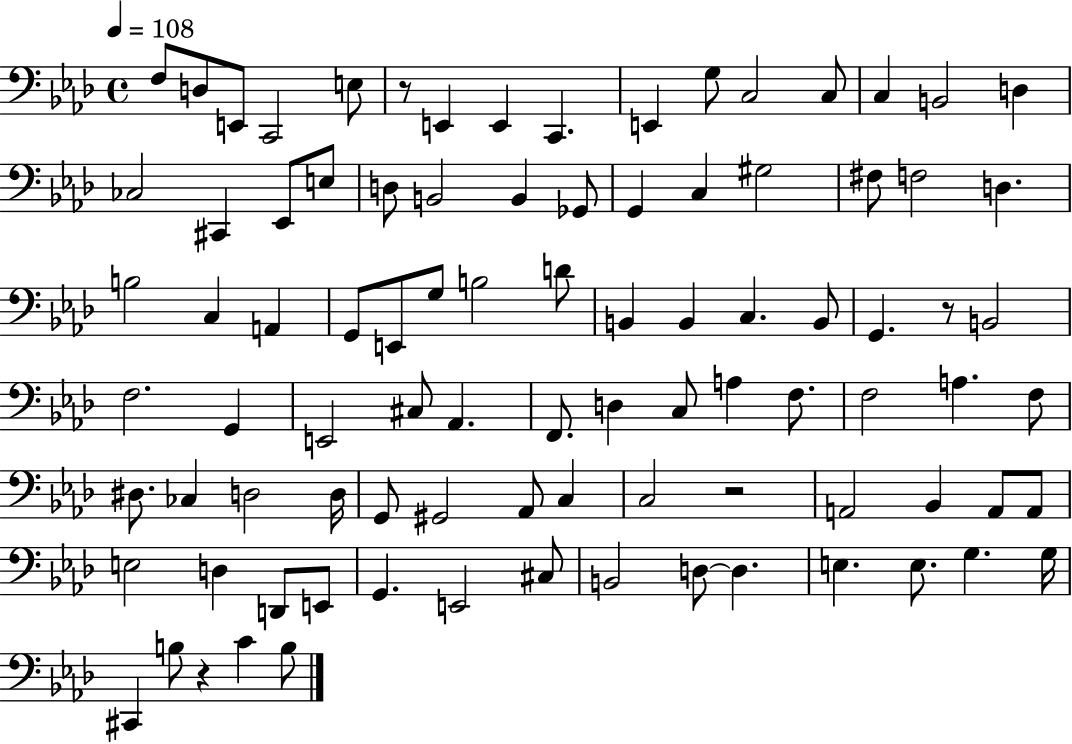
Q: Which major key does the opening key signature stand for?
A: Ab major